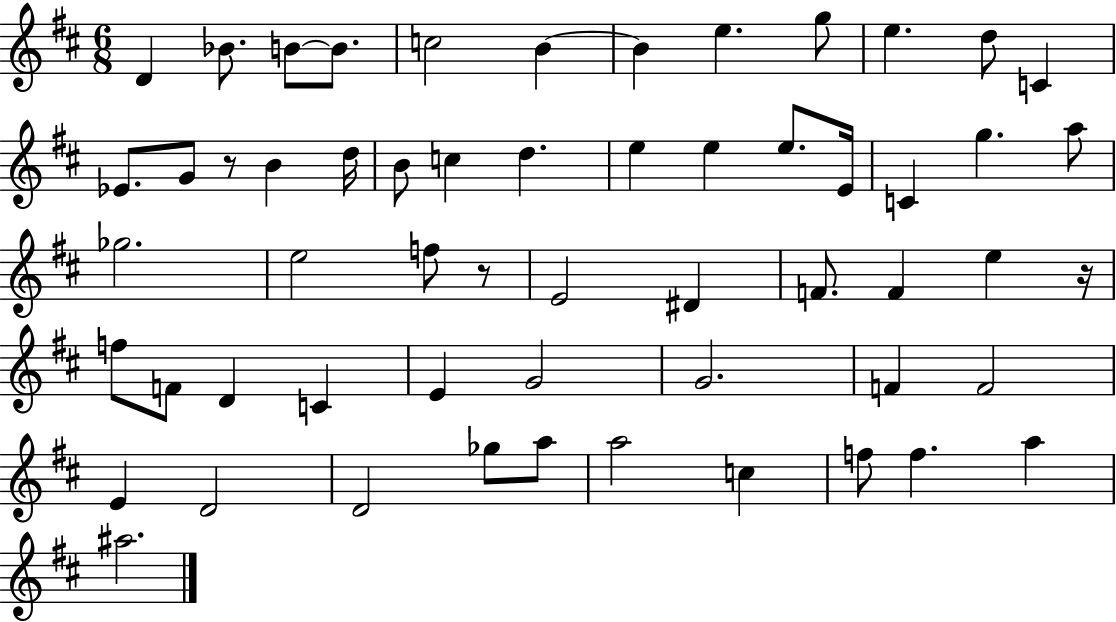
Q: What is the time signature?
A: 6/8